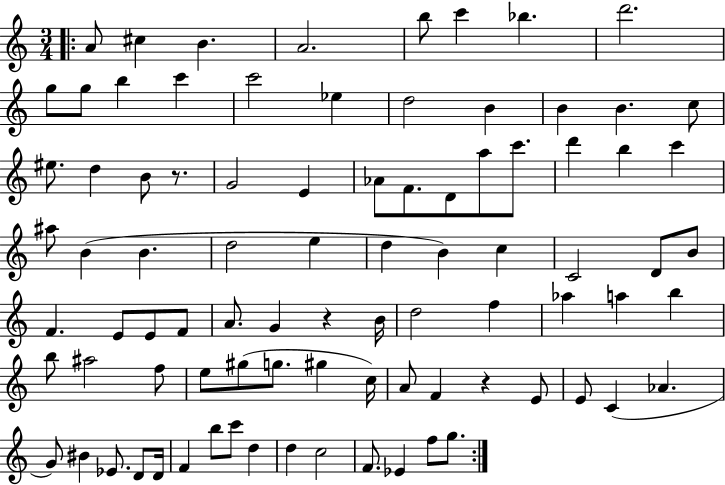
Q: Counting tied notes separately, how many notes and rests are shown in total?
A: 87